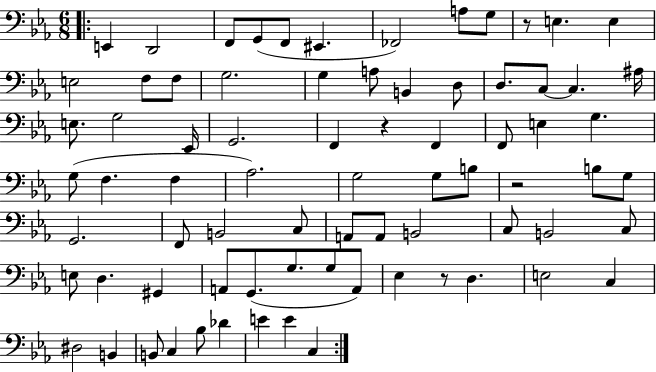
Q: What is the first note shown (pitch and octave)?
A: E2